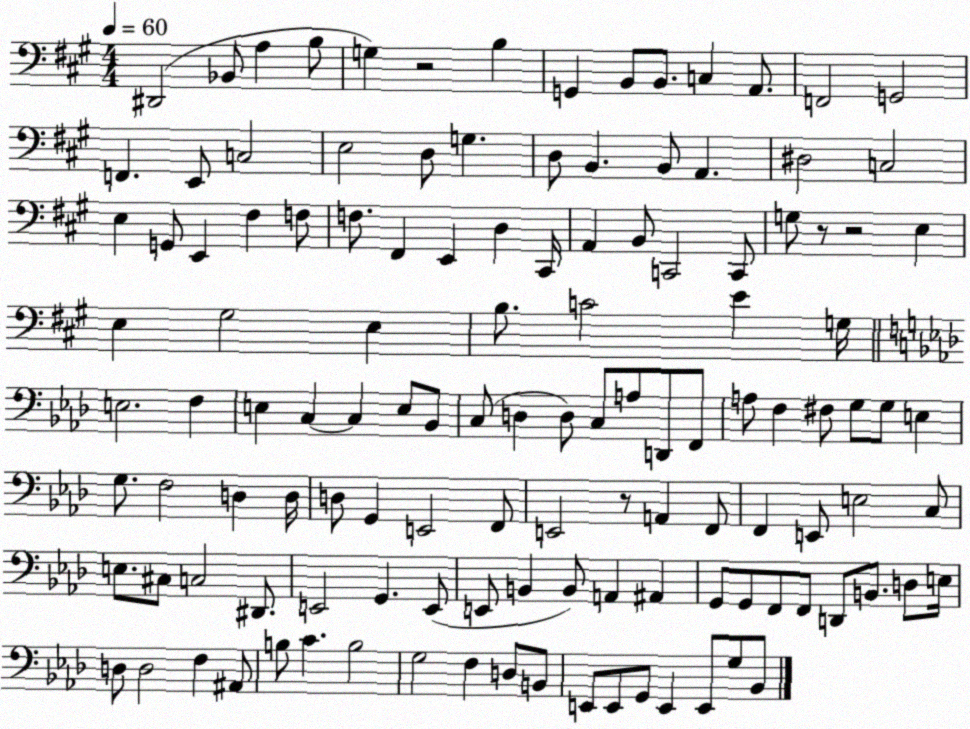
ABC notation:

X:1
T:
M:4/4
L:1/8
Q:1/4=60
K:A clef=bass
(^D,,4 _B,, A,2 =B, | =G,2) z4 B,2 | =G,,2 B,, B,,3/2 =C,2 A,,3/2 | =F,,4 =G,,4 |
=F,,3 E,, =C,4 | E,4 D, =G,3 | D, B,,3 B,, A,,3 | ^D,4 =C,4 |
E,2 =G,, E,,2 F,2 =F, | =F,3/2 ^F,,2 E,,2 D,2 C,,/2 | A,,2 B,, =C,,4 =C,, | =G, z z4 E,2 |
E,2 G,4 E,2 | B,3/2 =C4 E2 =G,/2 ||
K:Ab clef=bass
=E,6 F,2 | =E,2 C,2- C,2 =E, B,, | (C, =D,2 =D,) C, =A, =D,, F,, | =A, F,2 ^F, G, G, =E,2 |
G,3/2 F,4 =D,2 =D,/2 | =D, G,,2 =E,,4 F,, | =E,,4 z =A,,2 F,, | F,,2 =E,, =E,4 C, |
=E,3/2 ^C, =C,4 ^D,,3/2 | =E,,4 G,,3 (=E,, | =E,, =B,,2 =B,,) =A,,2 ^A,,2 | G,, G,, F,, F,, =D,, =B,,3/2 =D, =E,/2 |
=D, =D,4 F,2 ^A,, | =B, C3 =B,4 | G,4 F,2 =D, =B,, | =E,, =E,, G,, =E,,2 =E,, G, B,, |]